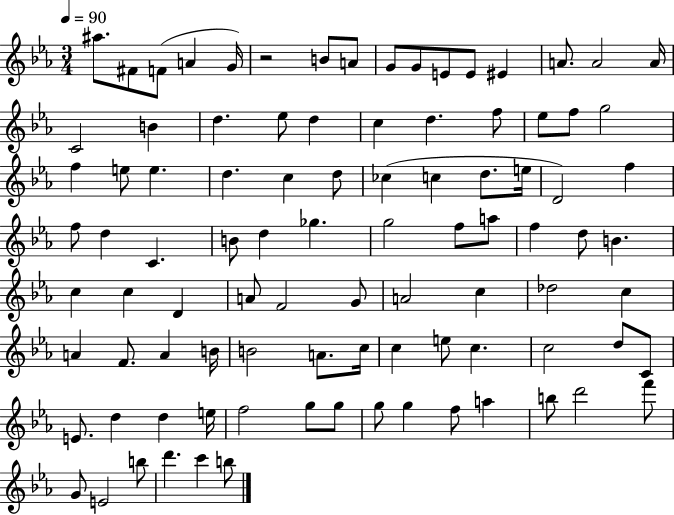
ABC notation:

X:1
T:
M:3/4
L:1/8
Q:1/4=90
K:Eb
^a3/2 ^F (=F =A2 G/2) | z4 =B =A | G G =E =E ^E2 | =A3/2 =A4 =A/2 |
C4 =B2 | d3 e d2 | c2 d3 f | e f g4 |
f2 =e =e3 | d3 c2 d | (_c2 =c2 d3/2 =e/2 | D4) f2 |
f d2 C3 | =B d2 _g3 | g4 f =a | f2 d =B3 |
c2 c2 D2 | =A F4 G | =A4 c2 | _d4 c2 |
=A2 F3/2 =A2 =B/2 | =B4 =A3/2 c/2 | c2 =e c3 | c4 d C |
=E3/2 d2 d2 =e/2 | f4 g g | g g2 f =a2 | =b d'4 f' |
G =E4 =b | d'3 c'2 =b |]